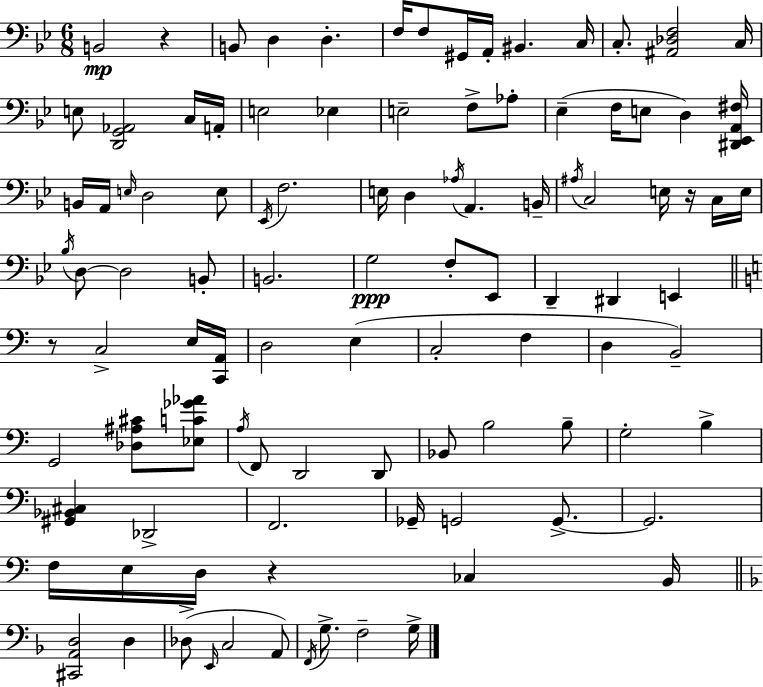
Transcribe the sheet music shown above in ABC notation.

X:1
T:
M:6/8
L:1/8
K:Bb clef=bass
!mp!=B,,4 z2 | =B,, D,2 .D,3 | F,/2 F, ^G,,/2 .A,,/2 ^B,,3 C,/2 | .C,3/2 [^A,,_D,F,]4 C,/2 |
=E, [D,,G,,_A,,]4 C,/2 .=A,,/2 | =E,4 _E,2 | !tenuto!=E,4 !accent!F, ._A, | (!tenuto!E,2 F,/2 =E, D,2) [^D,,_E,,A,,^F,]/2 |
=B,,/2 A,,/2 {=E,/2} D,4 =E, | {/E,,/2} F,6 | =E,/2 D,2 {/_A,/2} =A,,3 !tenuto!=B,,/2 | {/^A,/2} C,4 =E,/2 z/2 C,/2 =E,/2 |
{/B,/2} D,- D,4 .=B,, | =B,,6 | !ppp!G,4 .F, E,, | !tenuto!D,,2 ^D,,2 =E,,2 ||
K:C clef=bass
z !accent!C,4 E,/2 [C,,A,,]/2 | D,4 (E,2 | .C,4 F,2 | D,2 !tenuto!B,,4) |
G,,4 [_D,^A,^C] [_E,=C_G_A] | {/A,/2} F,, D,,4 D,, | _B,, =B,4 !tenuto!=B, | .G,4 !accent!B,2 |
[^G,,_B,,^C,]2 !accent!_D,,4 | F,,6 | !tenuto!_G,,/2 =G,,4 !accent!=G,,3/2- | G,,6 |
F,/2 E,/2 D,/2 z2 _C,2 B,,/2 ||
K:Dm clef=bass
[^C,,A,,D,]4 D,2 | (!accent!_D, {E,,/2} C,4 A,,) | {/F,,/2} !accent!G,3/2 !tenuto!F,4 !accent!G,/2 |]